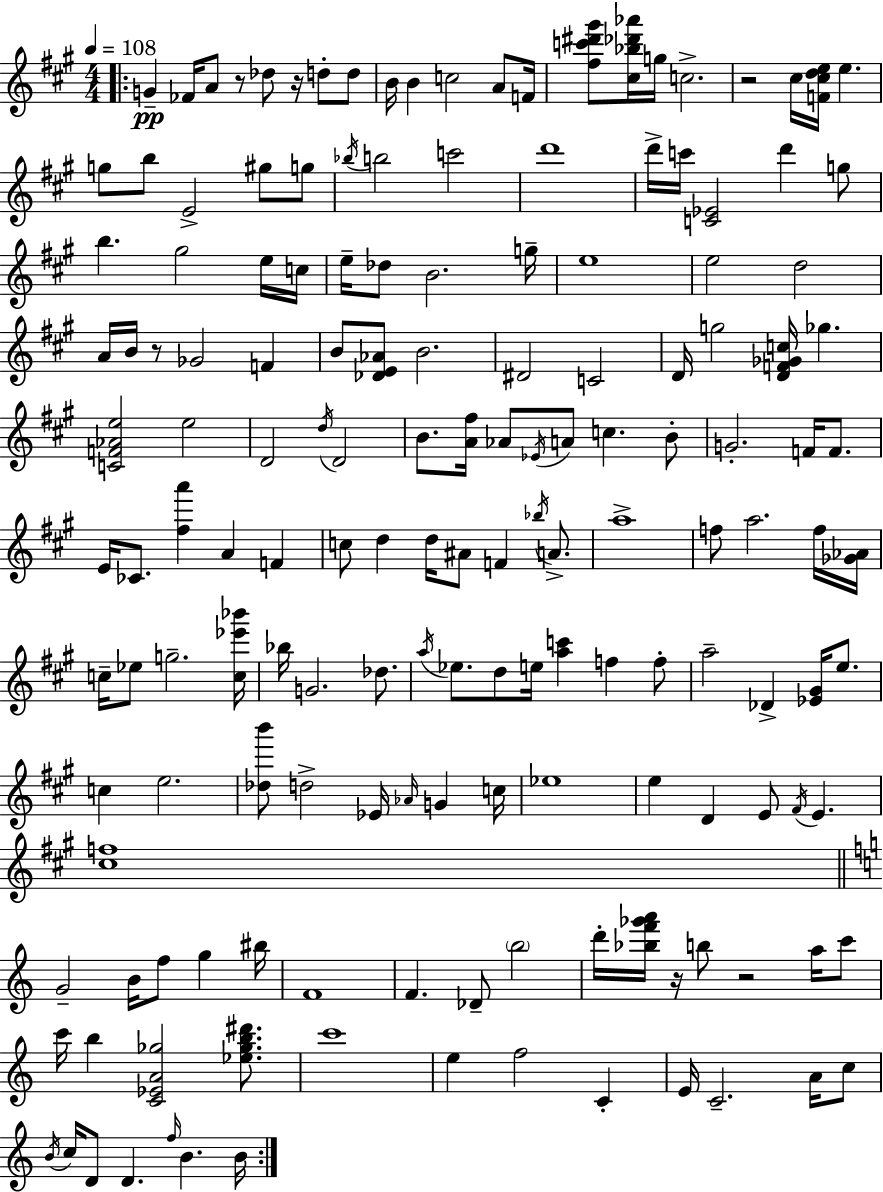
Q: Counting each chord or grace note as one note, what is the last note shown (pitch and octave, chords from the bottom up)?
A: B4